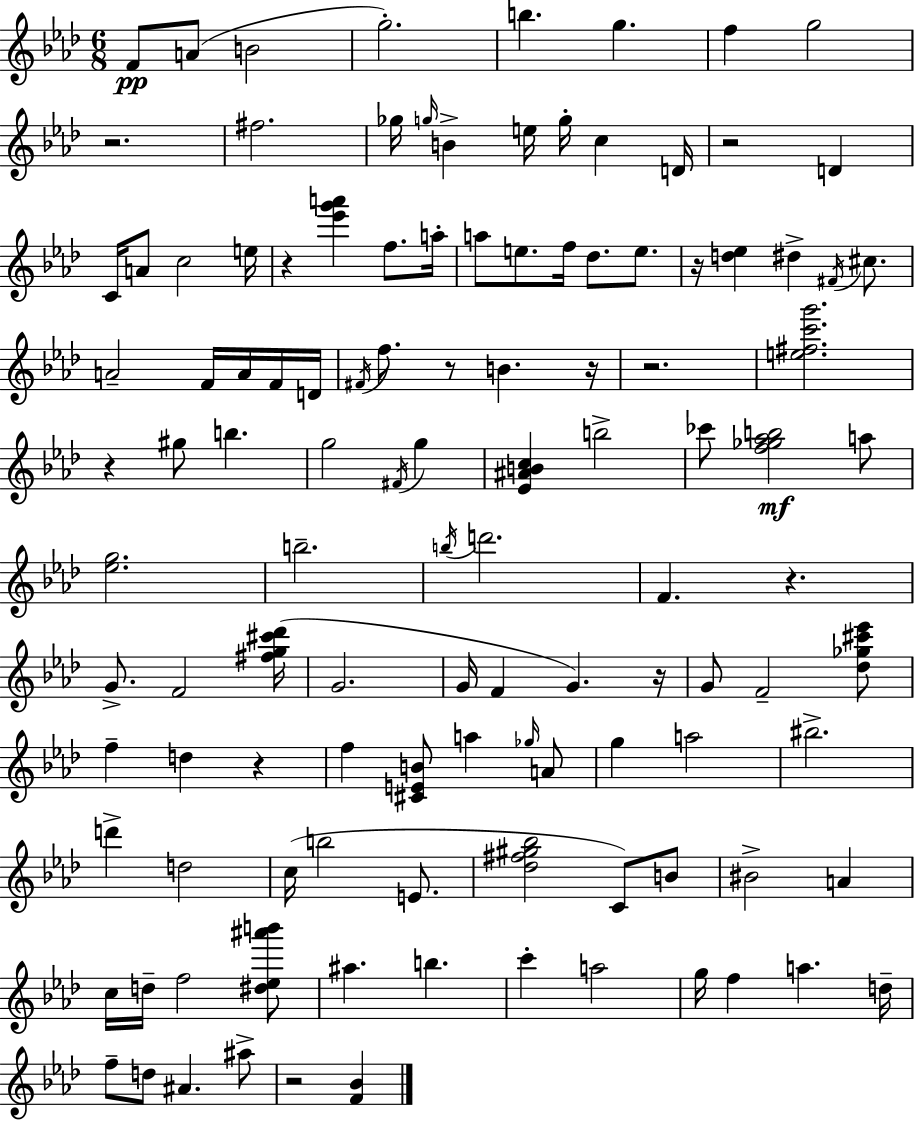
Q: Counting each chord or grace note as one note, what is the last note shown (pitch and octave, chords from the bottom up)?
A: [F4,Bb4]